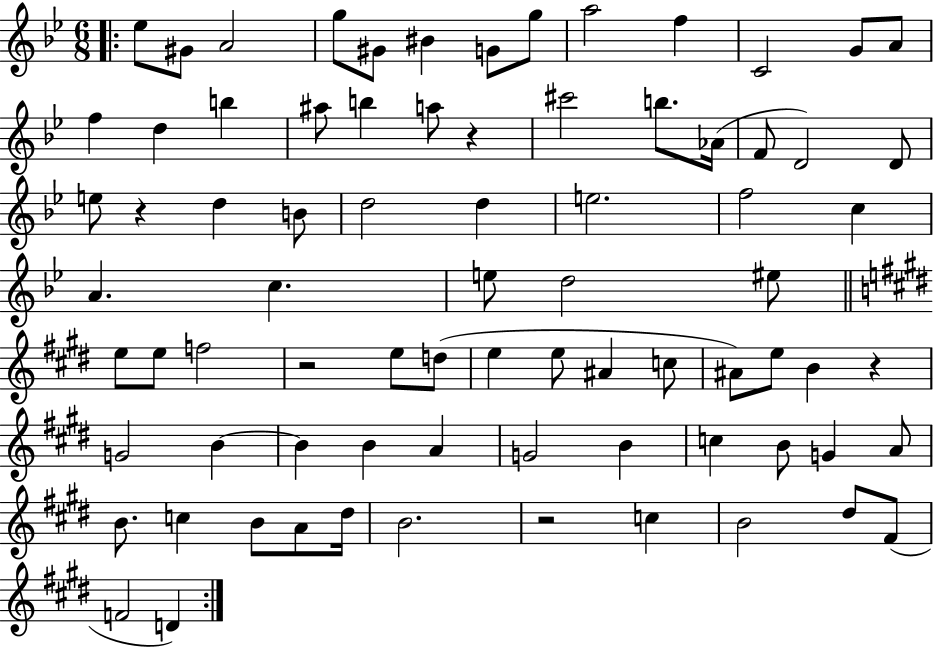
Eb5/e G#4/e A4/h G5/e G#4/e B#4/q G4/e G5/e A5/h F5/q C4/h G4/e A4/e F5/q D5/q B5/q A#5/e B5/q A5/e R/q C#6/h B5/e. Ab4/s F4/e D4/h D4/e E5/e R/q D5/q B4/e D5/h D5/q E5/h. F5/h C5/q A4/q. C5/q. E5/e D5/h E#5/e E5/e E5/e F5/h R/h E5/e D5/e E5/q E5/e A#4/q C5/e A#4/e E5/e B4/q R/q G4/h B4/q B4/q B4/q A4/q G4/h B4/q C5/q B4/e G4/q A4/e B4/e. C5/q B4/e A4/e D#5/s B4/h. R/h C5/q B4/h D#5/e F#4/e F4/h D4/q